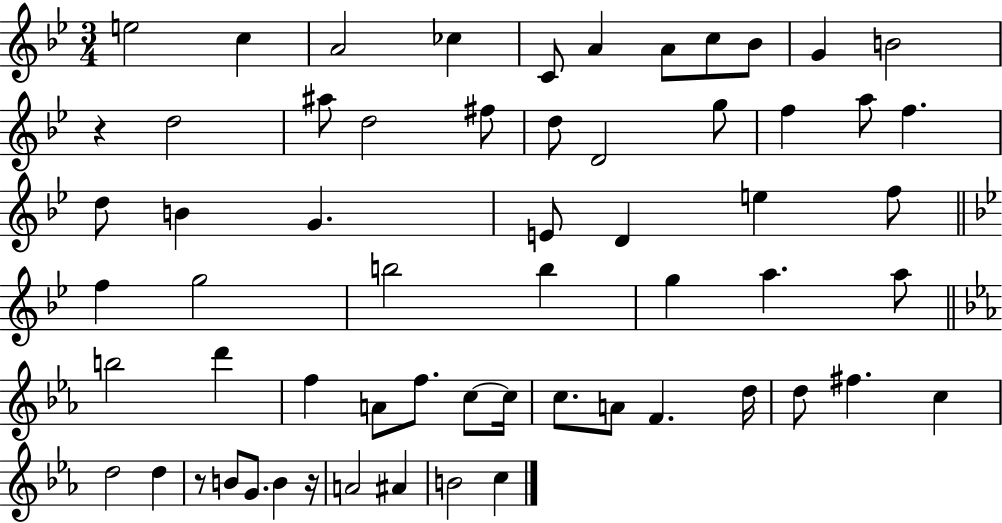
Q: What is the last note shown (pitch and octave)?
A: C5